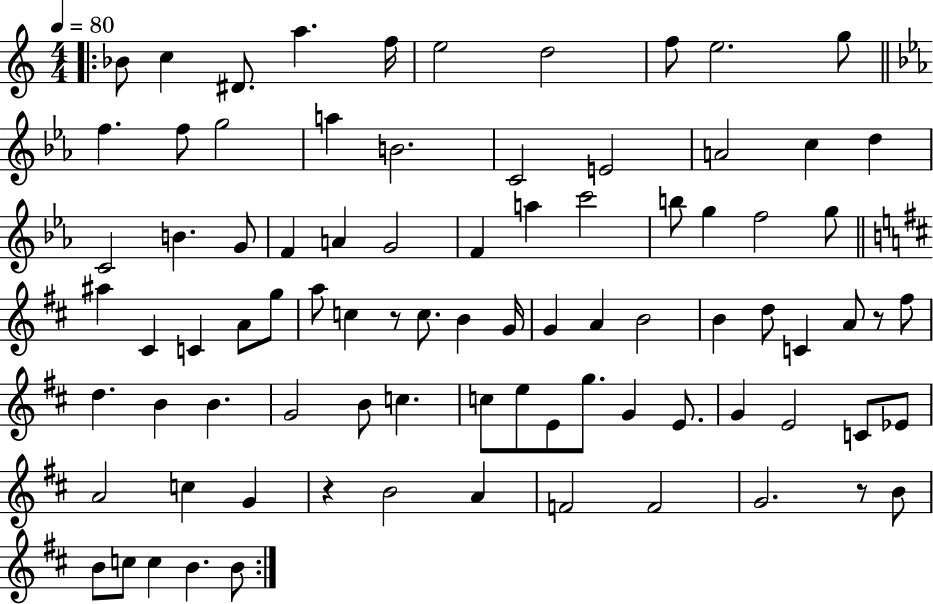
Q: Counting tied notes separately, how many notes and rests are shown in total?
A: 85